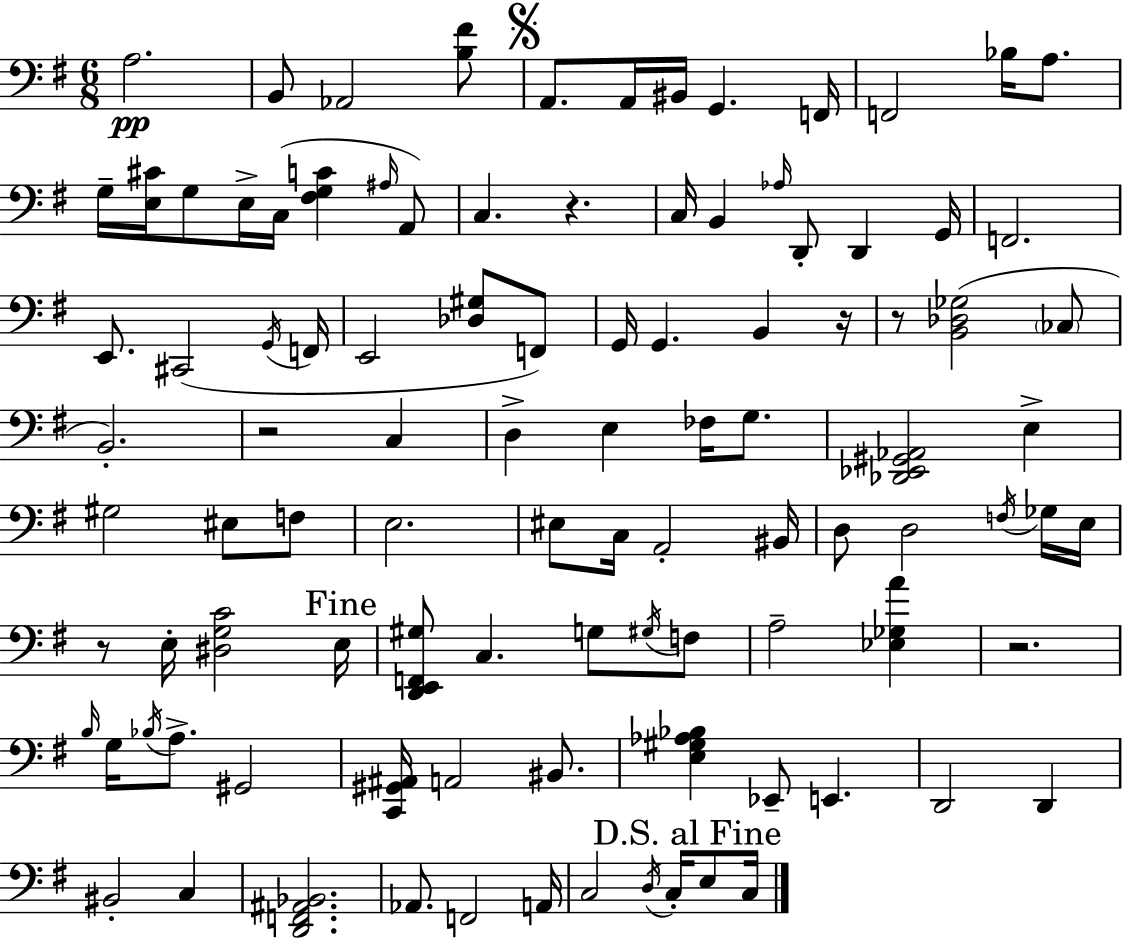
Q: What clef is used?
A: bass